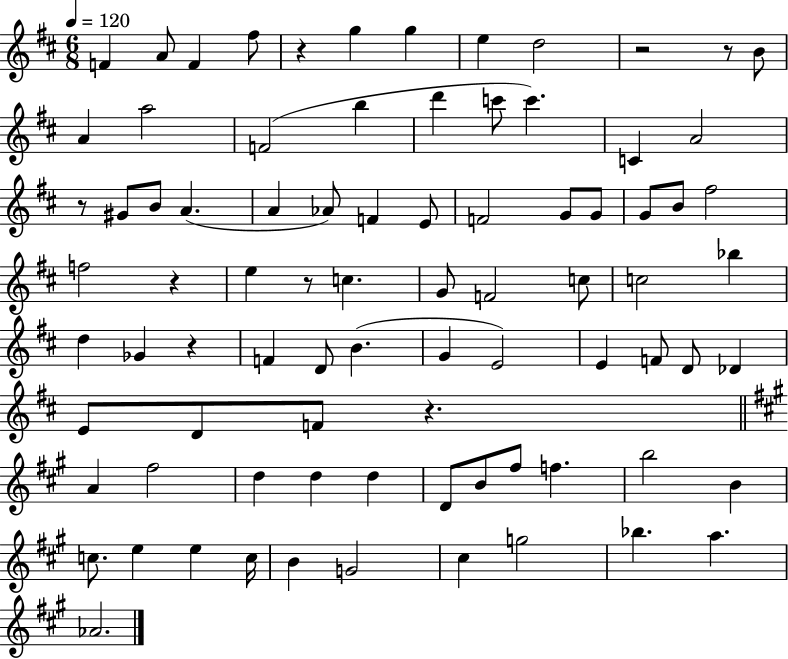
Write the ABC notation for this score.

X:1
T:
M:6/8
L:1/8
Q:1/4=120
K:D
=F2 A =F2 ^f | z2 g2 g2 | e2 d4 | z4 z B |
A2 a4 | (=F4 b2 | d'2 =c' =c'3) | =C2 A4 |
z ^G B (A3 | A2 _A) =F2 E | =F4 G G | G B f4 |
=f4 z2 | e2 z =c3 | G =F4 =c | =c4 _b2 |
d2 _G2 z2 | =F2 D (B3 | G2 E4) | E2 =F D _D2 |
E D =F z3 ||
K:A
A2 f4 | d2 d2 d2 | D B f =f3 | b4 B2 |
=c3/2 e2 e2 =c/2 | B2 =G4 | c2 =g4 | _b3 a3 |
_A6 |]